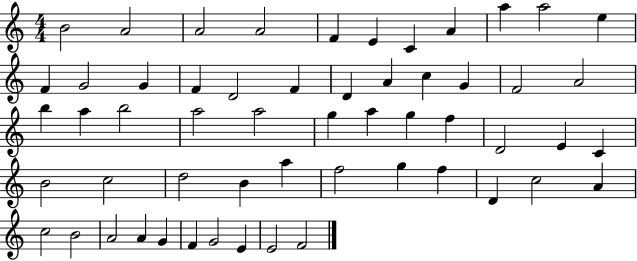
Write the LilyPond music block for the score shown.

{
  \clef treble
  \numericTimeSignature
  \time 4/4
  \key c \major
  b'2 a'2 | a'2 a'2 | f'4 e'4 c'4 a'4 | a''4 a''2 e''4 | \break f'4 g'2 g'4 | f'4 d'2 f'4 | d'4 a'4 c''4 g'4 | f'2 a'2 | \break b''4 a''4 b''2 | a''2 a''2 | g''4 a''4 g''4 f''4 | d'2 e'4 c'4 | \break b'2 c''2 | d''2 b'4 a''4 | f''2 g''4 f''4 | d'4 c''2 a'4 | \break c''2 b'2 | a'2 a'4 g'4 | f'4 g'2 e'4 | e'2 f'2 | \break \bar "|."
}